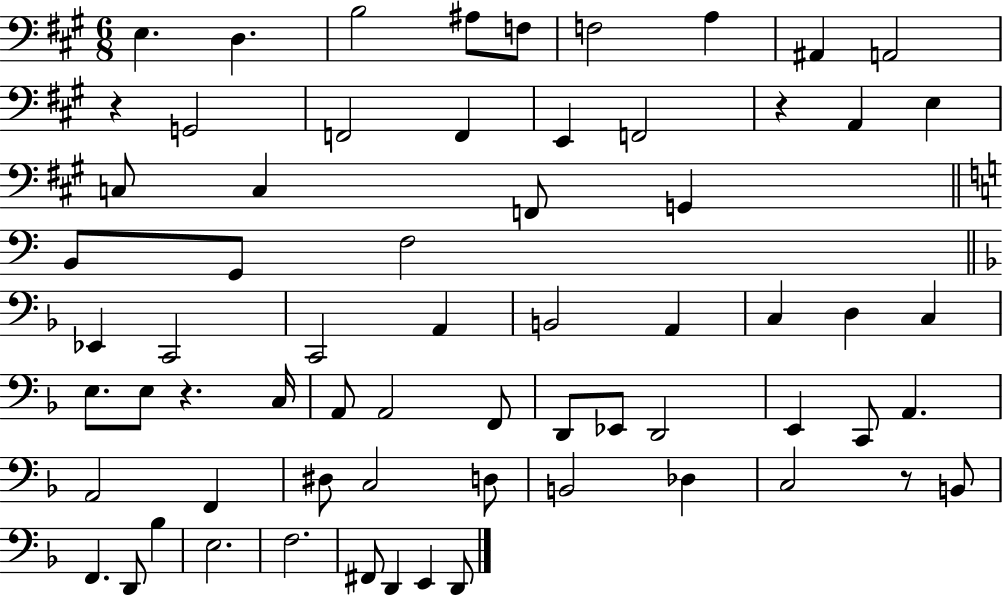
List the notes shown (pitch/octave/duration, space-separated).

E3/q. D3/q. B3/h A#3/e F3/e F3/h A3/q A#2/q A2/h R/q G2/h F2/h F2/q E2/q F2/h R/q A2/q E3/q C3/e C3/q F2/e G2/q B2/e G2/e F3/h Eb2/q C2/h C2/h A2/q B2/h A2/q C3/q D3/q C3/q E3/e. E3/e R/q. C3/s A2/e A2/h F2/e D2/e Eb2/e D2/h E2/q C2/e A2/q. A2/h F2/q D#3/e C3/h D3/e B2/h Db3/q C3/h R/e B2/e F2/q. D2/e Bb3/q E3/h. F3/h. F#2/e D2/q E2/q D2/e